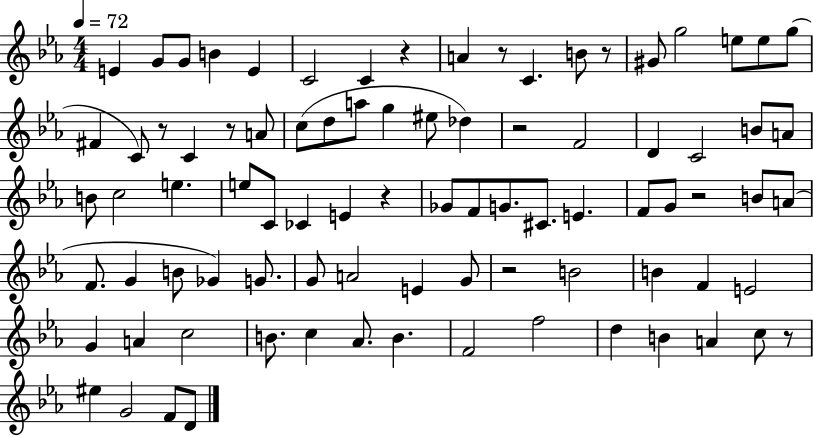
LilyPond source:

{
  \clef treble
  \numericTimeSignature
  \time 4/4
  \key ees \major
  \tempo 4 = 72
  e'4 g'8 g'8 b'4 e'4 | c'2 c'4 r4 | a'4 r8 c'4. b'8 r8 | gis'8 g''2 e''8 e''8 g''8( | \break fis'4 c'8) r8 c'4 r8 a'8 | c''8( d''8 a''8 g''4 eis''8 des''4) | r2 f'2 | d'4 c'2 b'8 a'8 | \break b'8 c''2 e''4. | e''8 c'8 ces'4 e'4 r4 | ges'8 f'8 g'8. cis'8. e'4. | f'8 g'8 r2 b'8 a'8( | \break f'8. g'4 b'8 ges'4) g'8. | g'8 a'2 e'4 g'8 | r2 b'2 | b'4 f'4 e'2 | \break g'4 a'4 c''2 | b'8. c''4 aes'8. b'4. | f'2 f''2 | d''4 b'4 a'4 c''8 r8 | \break eis''4 g'2 f'8 d'8 | \bar "|."
}